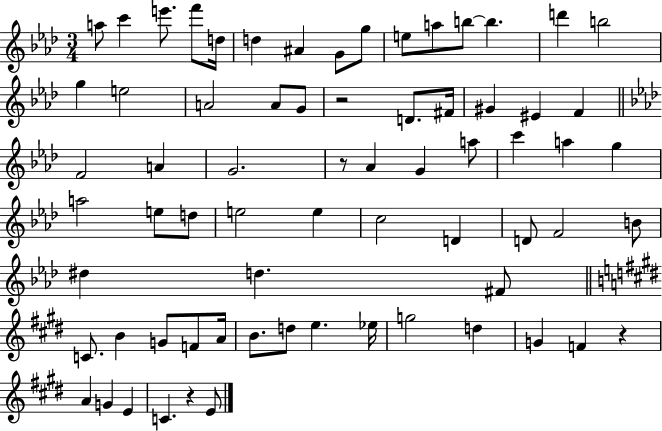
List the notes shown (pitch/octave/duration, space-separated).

A5/e C6/q E6/e. F6/e D5/s D5/q A#4/q G4/e G5/e E5/e A5/e B5/e B5/q. D6/q B5/h G5/q E5/h A4/h A4/e G4/e R/h D4/e. F#4/s G#4/q E#4/q F4/q F4/h A4/q G4/h. R/e Ab4/q G4/q A5/e C6/q A5/q G5/q A5/h E5/e D5/e E5/h E5/q C5/h D4/q D4/e F4/h B4/e D#5/q D5/q. F#4/e C4/e. B4/q G4/e F4/e A4/s B4/e. D5/e E5/q. Eb5/s G5/h D5/q G4/q F4/q R/q A4/q G4/q E4/q C4/q. R/q E4/e